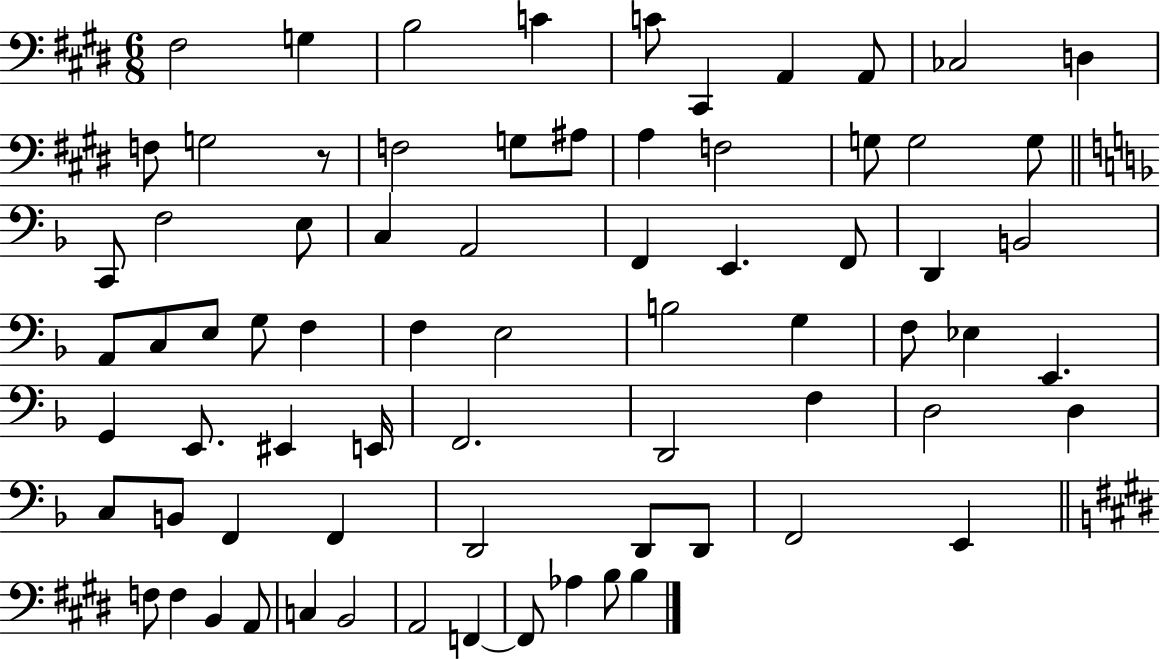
{
  \clef bass
  \numericTimeSignature
  \time 6/8
  \key e \major
  fis2 g4 | b2 c'4 | c'8 cis,4 a,4 a,8 | ces2 d4 | \break f8 g2 r8 | f2 g8 ais8 | a4 f2 | g8 g2 g8 | \break \bar "||" \break \key f \major c,8 f2 e8 | c4 a,2 | f,4 e,4. f,8 | d,4 b,2 | \break a,8 c8 e8 g8 f4 | f4 e2 | b2 g4 | f8 ees4 e,4. | \break g,4 e,8. eis,4 e,16 | f,2. | d,2 f4 | d2 d4 | \break c8 b,8 f,4 f,4 | d,2 d,8 d,8 | f,2 e,4 | \bar "||" \break \key e \major f8 f4 b,4 a,8 | c4 b,2 | a,2 f,4~ | f,8 aes4 b8 b4 | \break \bar "|."
}